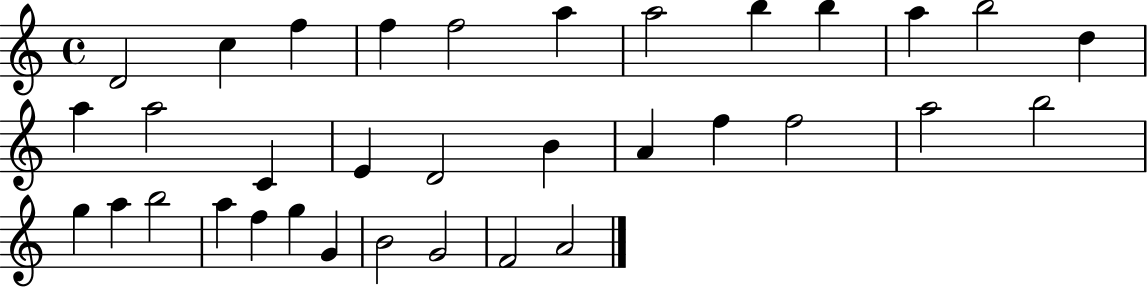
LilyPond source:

{
  \clef treble
  \time 4/4
  \defaultTimeSignature
  \key c \major
  d'2 c''4 f''4 | f''4 f''2 a''4 | a''2 b''4 b''4 | a''4 b''2 d''4 | \break a''4 a''2 c'4 | e'4 d'2 b'4 | a'4 f''4 f''2 | a''2 b''2 | \break g''4 a''4 b''2 | a''4 f''4 g''4 g'4 | b'2 g'2 | f'2 a'2 | \break \bar "|."
}